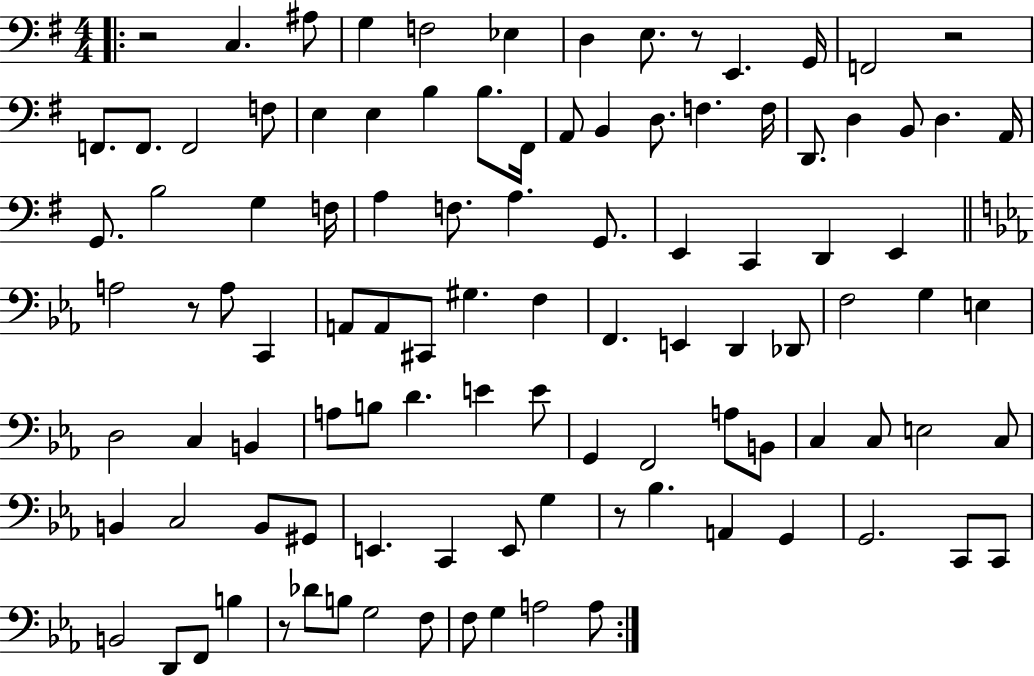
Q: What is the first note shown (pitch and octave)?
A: C3